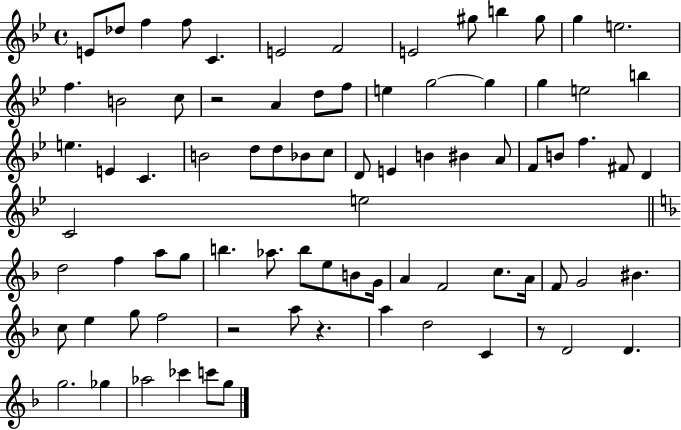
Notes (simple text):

E4/e Db5/e F5/q F5/e C4/q. E4/h F4/h E4/h G#5/e B5/q G#5/e G5/q E5/h. F5/q. B4/h C5/e R/h A4/q D5/e F5/e E5/q G5/h G5/q G5/q E5/h B5/q E5/q. E4/q C4/q. B4/h D5/e D5/e Bb4/e C5/e D4/e E4/q B4/q B#4/q A4/e F4/e B4/e F5/q. F#4/e D4/q C4/h E5/h D5/h F5/q A5/e G5/e B5/q. Ab5/e. B5/e E5/e B4/e G4/s A4/q F4/h C5/e. A4/s F4/e G4/h B#4/q. C5/e E5/q G5/e F5/h R/h A5/e R/q. A5/q D5/h C4/q R/e D4/h D4/q. G5/h. Gb5/q Ab5/h Cb6/q C6/e G5/e